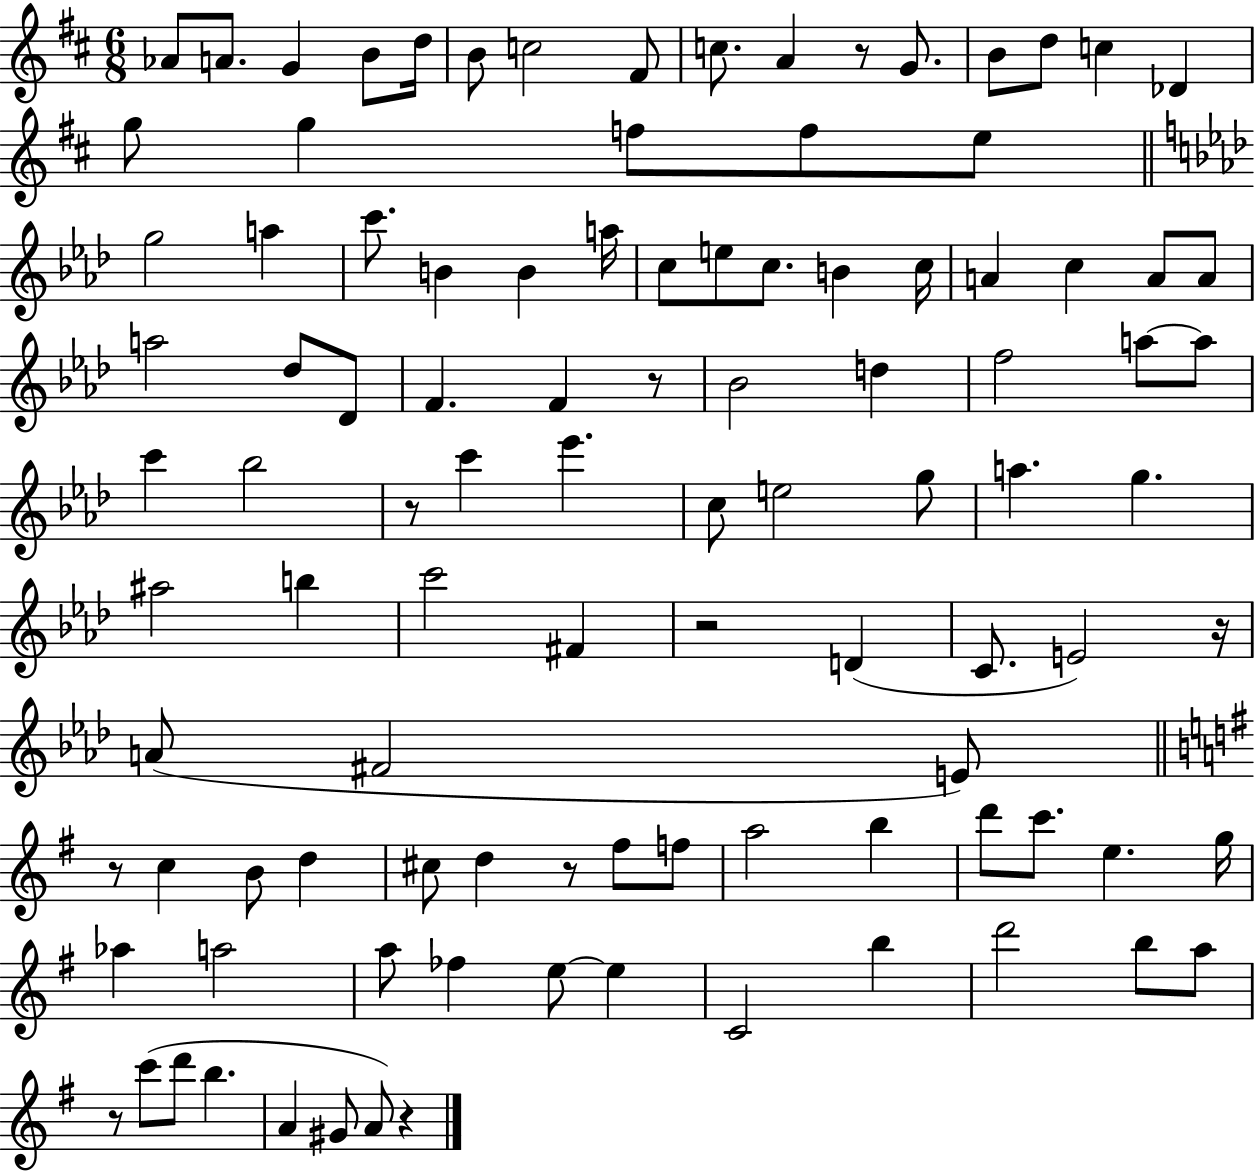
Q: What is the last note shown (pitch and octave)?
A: A4